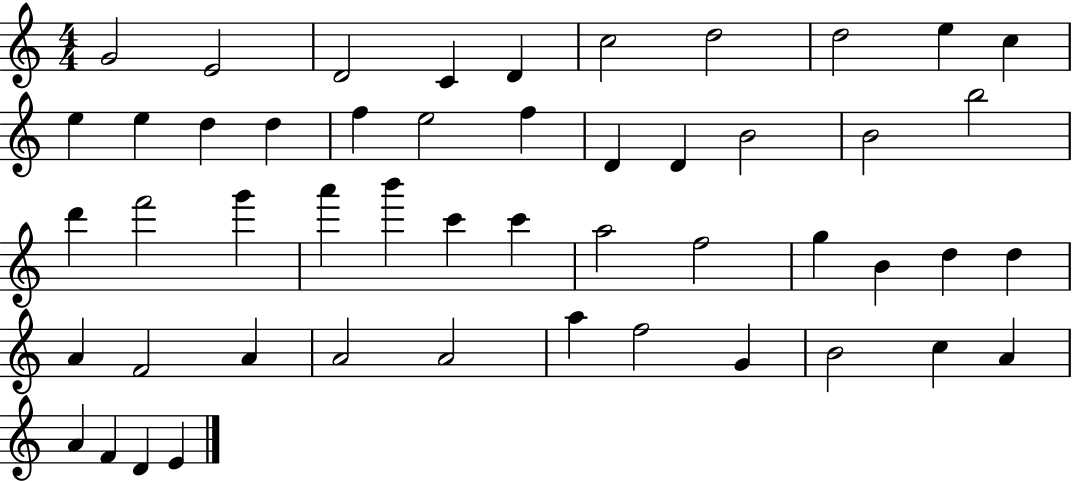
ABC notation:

X:1
T:
M:4/4
L:1/8
K:C
G4 E4 | D4 C2 D2 | c4 d4 | d4 e2 c2 |
e2 e2 d2 d2 | f2 e4 f2 | D2 D2 B4 | B4 b4 |
d'2 f'4 g'2 | a'2 b'2 c'2 c'2 | a4 f4 | g2 B2 d2 d2 |
A2 F4 A2 | A4 A4 | a2 f4 G2 | B4 c2 A2 |
A2 F2 D2 E2 |]